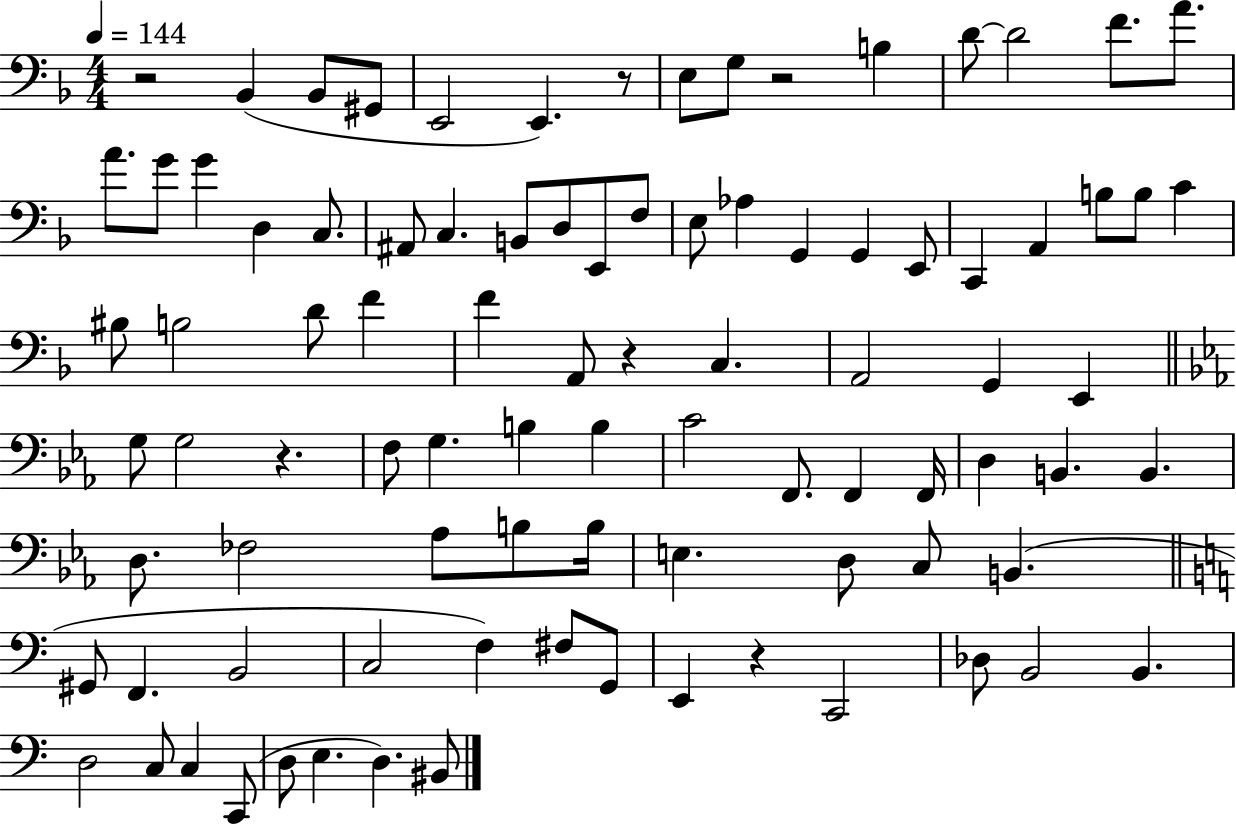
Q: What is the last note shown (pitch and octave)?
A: B#2